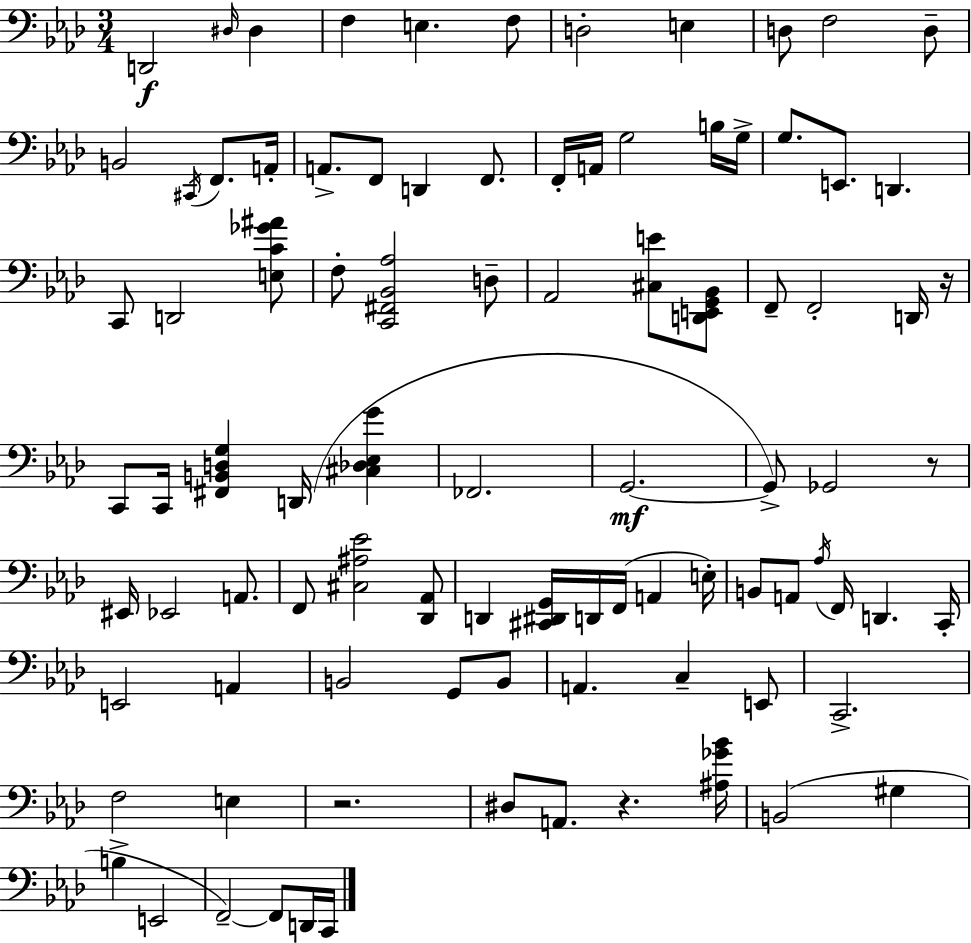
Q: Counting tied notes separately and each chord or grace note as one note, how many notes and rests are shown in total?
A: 92